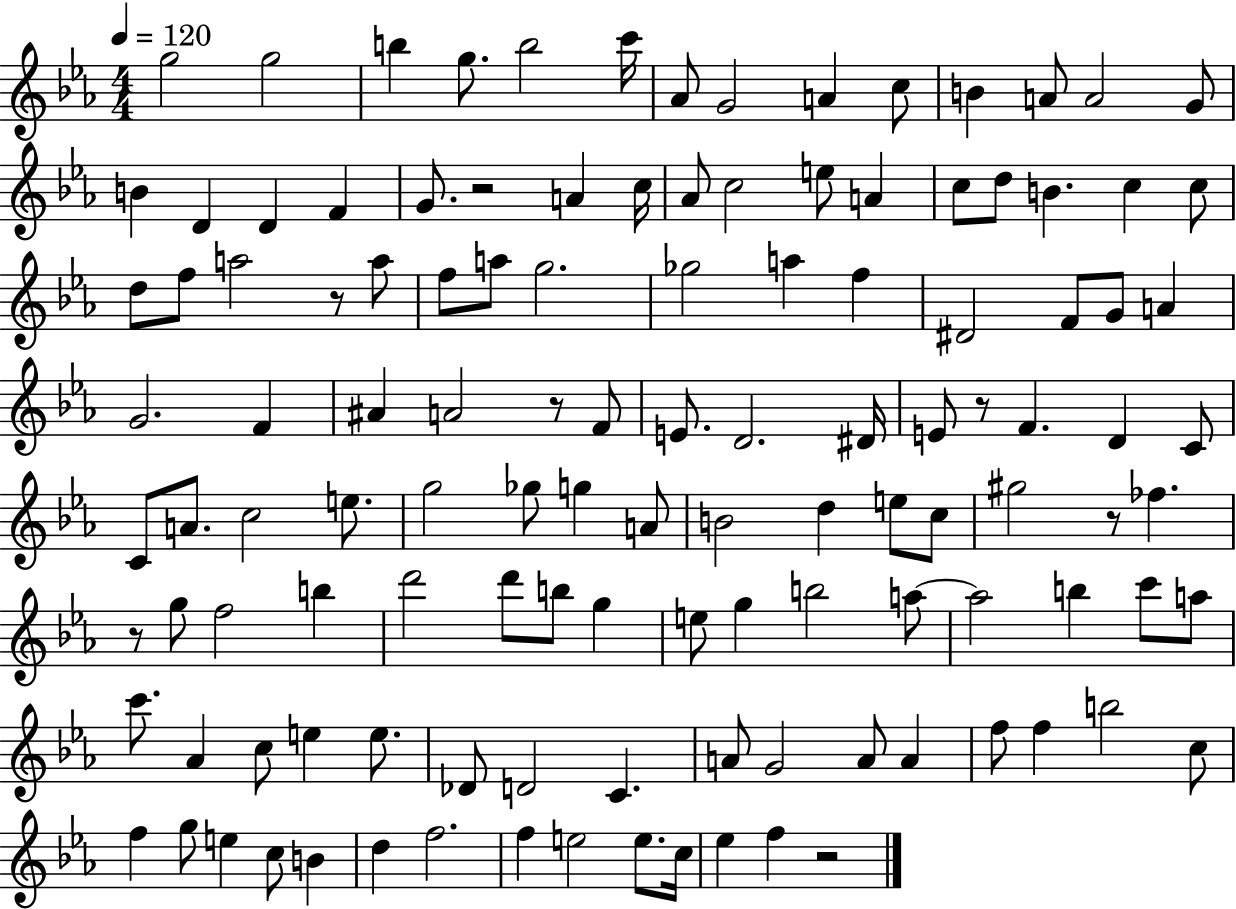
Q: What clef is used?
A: treble